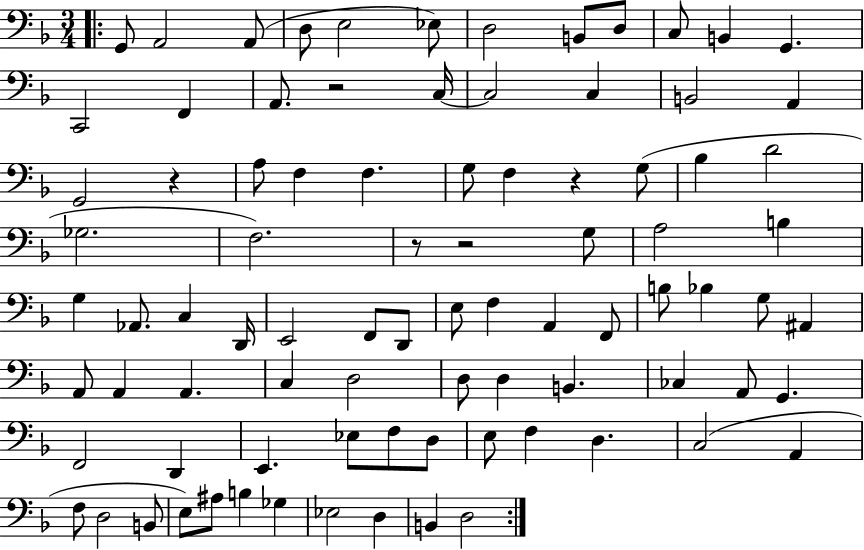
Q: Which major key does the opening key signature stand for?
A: F major